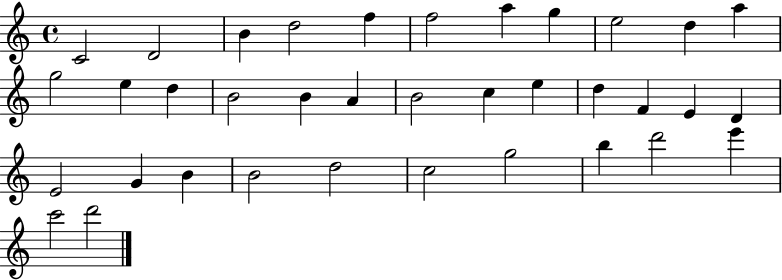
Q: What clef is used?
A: treble